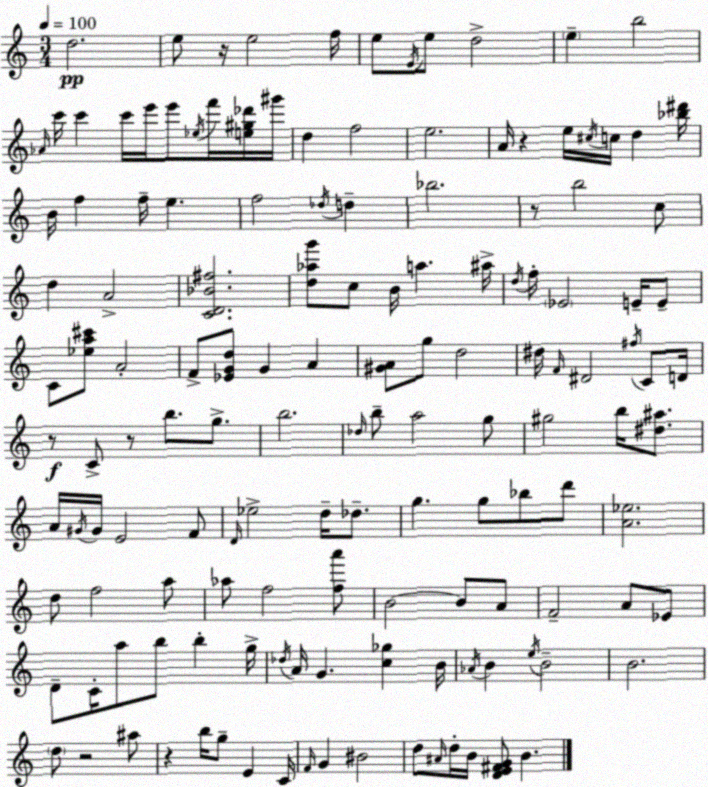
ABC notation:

X:1
T:
M:3/4
L:1/8
Q:1/4=100
K:C
!pp!d6 | e z/2 e4 f/2 | e {/E/2} e !accent!d4 | !tenuto!e2 b4 |
{_A/2} c'/2 c'2 c'/2 e'/2 e' {/_e/2} f'/2 [=e^g_d']/2 ^g'/2 | d2 f4 | e6 | A/2 z2 e/2 {/^c/2} =c/2 d2 [_b^d']/2 |
B/2 f2 !tenuto!f/2 e3 | f4 {/_d/2} !tenuto!=d2 | _b6 | z b4 c |
d2 !accent!A4 | [CD_B^f]6 | [d_ag'] c B/2 =a3 !accent!^a/2 | {/d/2} .f/2 _E4 !tenuto!=E/2 !tenuto!=E |
C [_ea^c'] .A4 | !accent!F [_EGd] G2 A2 | [^GA] =g d4 | ^d/2 {F/2} ^D4 {/^f/2} C =D/2 |
!f!z !accent!C z b3/2 !accent!g3/2 | b6 | {_d/2} !tenuto!b a4 g | ^g4 b/2 [^d^a]3/2 |
A/2 {/^G/2} ^G/2 E4 F | {D/2} !accent!_e4 !tenuto!d/2 !tenuto!_d3/2 | g3 g _b d' | [A_e]6 |
d f4 a | _a f4 [f=a'] | B4- B A | !tenuto!F4 A _E |
!tenuto!D .C/2 a b .b2 !accent!g/2 | {/_d/2} A/2 G3 [c_g]2 B/2 | {/_A/2} B2 {/e/2} !tenuto!B4 | B6 |
d z4 ^a | z2 b/2 !tenuto!g E2 C/2 | {F/2} G2 ^B4 | d {^A/2} .d/2 B/2 [DE^FG] B3 |]